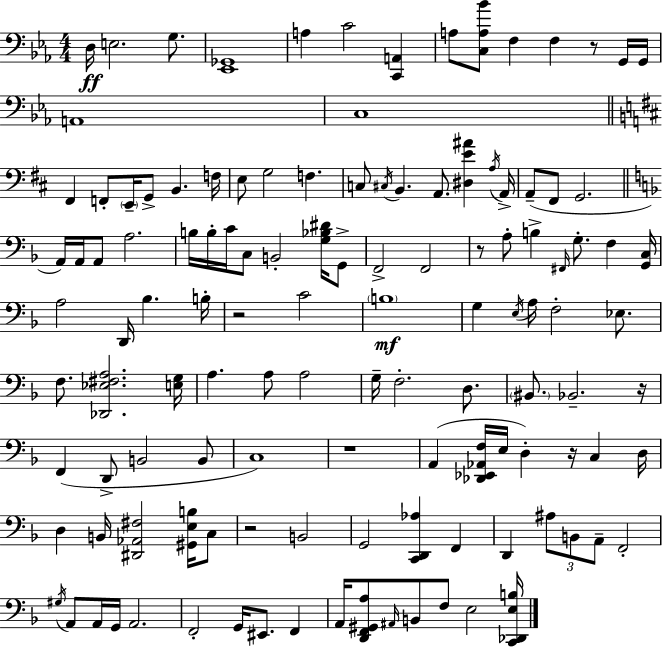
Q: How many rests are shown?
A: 7